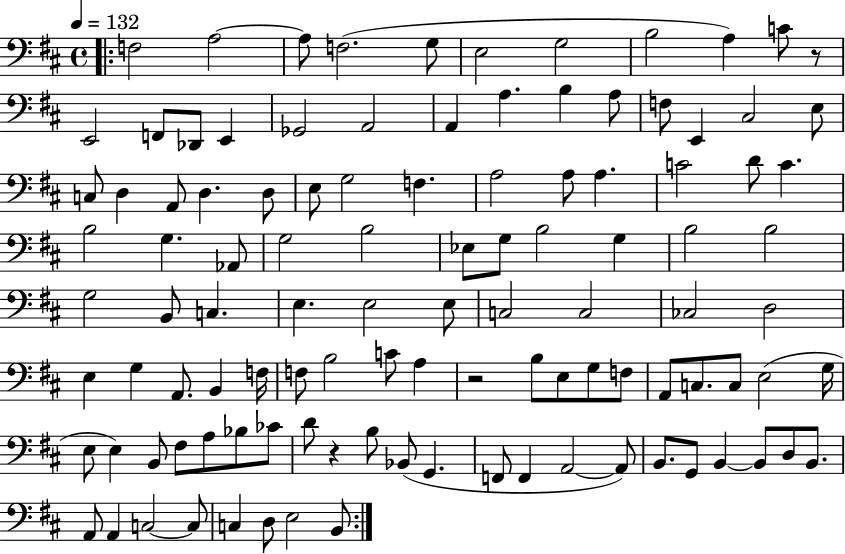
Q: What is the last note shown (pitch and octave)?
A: B2